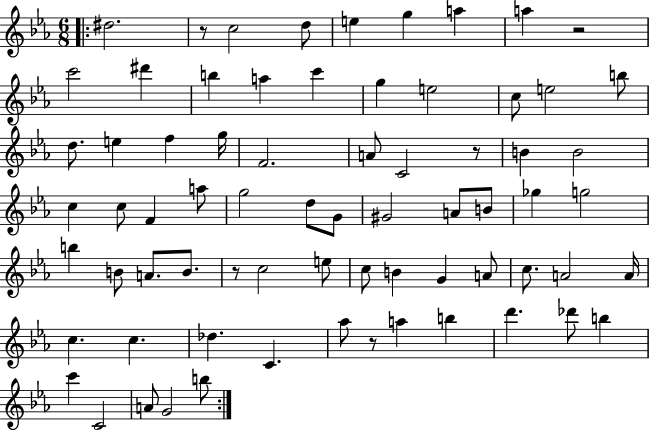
X:1
T:
M:6/8
L:1/8
K:Eb
|: ^d6 | z c4 d | =e2 g2 =a2 | =a2 z4 |
c'4 ^d'2 | =b2 =a2 c'2 | g2 =e4 | c =e4 =b |
d3/2 =e2 f2 g/2 | F6 | =A C4 z | =B2 =B4 |
c2 c F2 =a | g4 d G | ^G4 =A =B | _g2 =g4 |
=b2 =B =A3/2 =B3/2 | z c4 =e | c =B2 G2 =A | c3/2 =A4 =A/2 |
c3 c3 | _d3 C3 | a z =a2 =b2 | d'3 _d' =b2 |
c'2 C4 | =A G4 =b :|